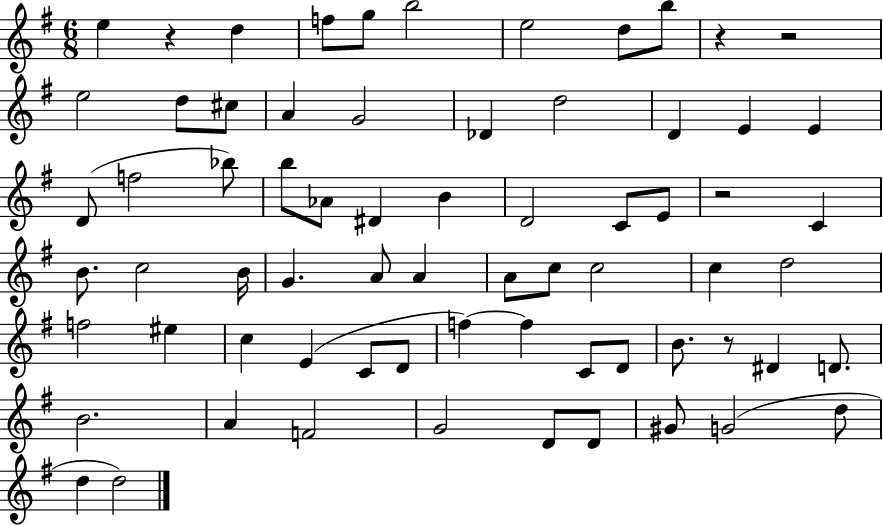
E5/q R/q D5/q F5/e G5/e B5/h E5/h D5/e B5/e R/q R/h E5/h D5/e C#5/e A4/q G4/h Db4/q D5/h D4/q E4/q E4/q D4/e F5/h Bb5/e B5/e Ab4/e D#4/q B4/q D4/h C4/e E4/e R/h C4/q B4/e. C5/h B4/s G4/q. A4/e A4/q A4/e C5/e C5/h C5/q D5/h F5/h E#5/q C5/q E4/q C4/e D4/e F5/q F5/q C4/e D4/e B4/e. R/e D#4/q D4/e. B4/h. A4/q F4/h G4/h D4/e D4/e G#4/e G4/h D5/e D5/q D5/h